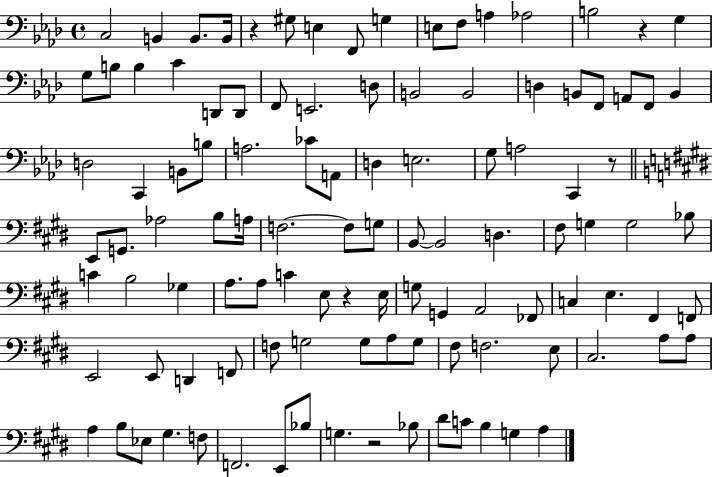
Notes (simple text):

C3/h B2/q B2/e. B2/s R/q G#3/e E3/q F2/e G3/q E3/e F3/e A3/q Ab3/h B3/h R/q G3/q G3/e B3/e B3/q C4/q D2/e D2/e F2/e E2/h. D3/e B2/h B2/h D3/q B2/e F2/e A2/e F2/e B2/q D3/h C2/q B2/e B3/e A3/h. Cb4/e A2/e D3/q E3/h. G3/e A3/h C2/q R/e E2/e G2/e. Ab3/h B3/e A3/s F3/h. F3/e G3/e B2/e B2/h D3/q. F#3/e G3/q G3/h Bb3/e C4/q B3/h Gb3/q A3/e. A3/e C4/q E3/e R/q E3/s G3/e G2/q A2/h Fb2/e C3/q E3/q. F#2/q F2/e E2/h E2/e D2/q F2/e F3/e G3/h G3/e A3/e G3/e F#3/e F3/h. E3/e C#3/h. A3/e A3/e A3/q B3/e Eb3/e G#3/q. F3/e F2/h. E2/e Bb3/e G3/q. R/h Bb3/e D#4/e C4/e B3/q G3/q A3/q